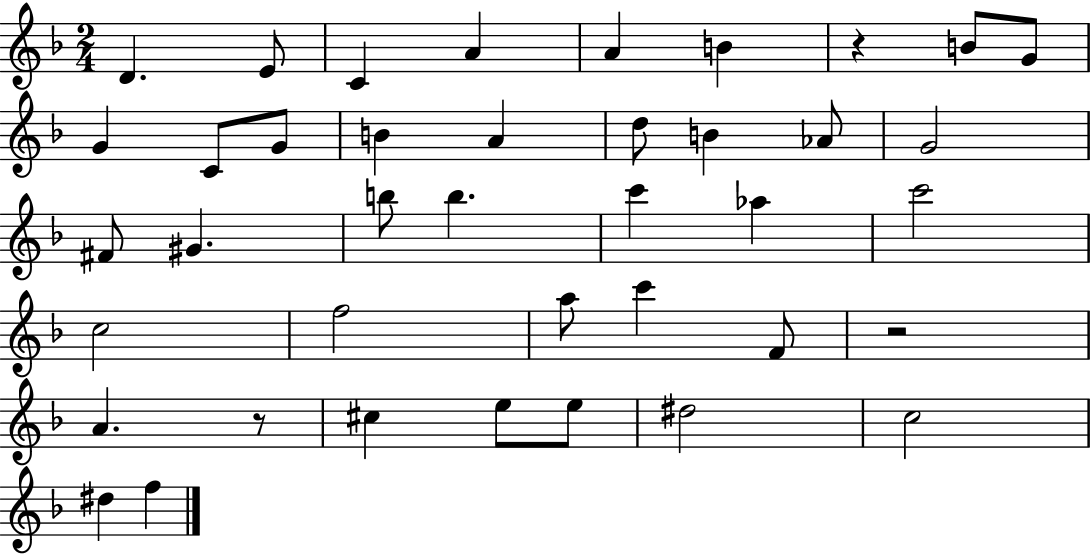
D4/q. E4/e C4/q A4/q A4/q B4/q R/q B4/e G4/e G4/q C4/e G4/e B4/q A4/q D5/e B4/q Ab4/e G4/h F#4/e G#4/q. B5/e B5/q. C6/q Ab5/q C6/h C5/h F5/h A5/e C6/q F4/e R/h A4/q. R/e C#5/q E5/e E5/e D#5/h C5/h D#5/q F5/q